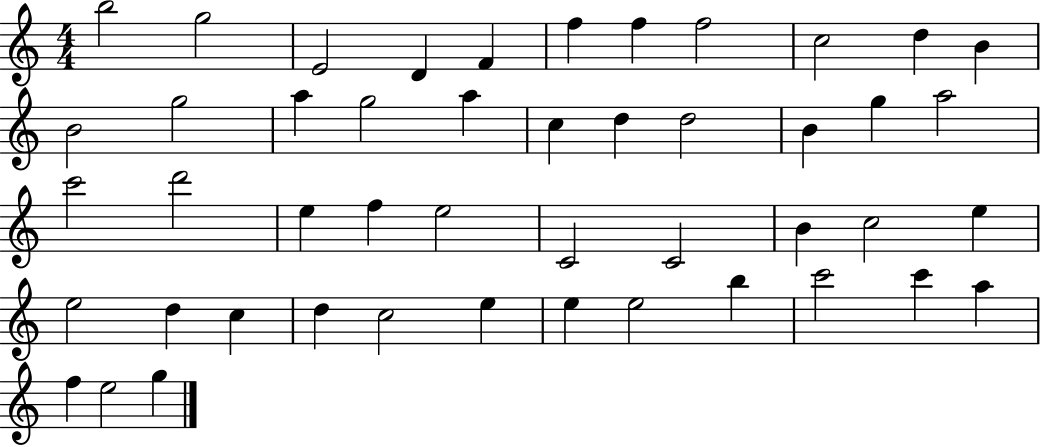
X:1
T:
M:4/4
L:1/8
K:C
b4 g4 | E4 D2 F2 | f2 f2 f4 | c4 d2 B2 |
B4 g4 | a2 g4 a2 | c2 d2 d4 | B2 g2 a4 |
c'4 d'4 | e2 f2 e4 | C4 C4 | B2 c4 e2 |
e4 d2 c2 | d2 c4 e2 | e2 e4 b2 | c'4 c'2 a2 |
f2 e4 g2 |]